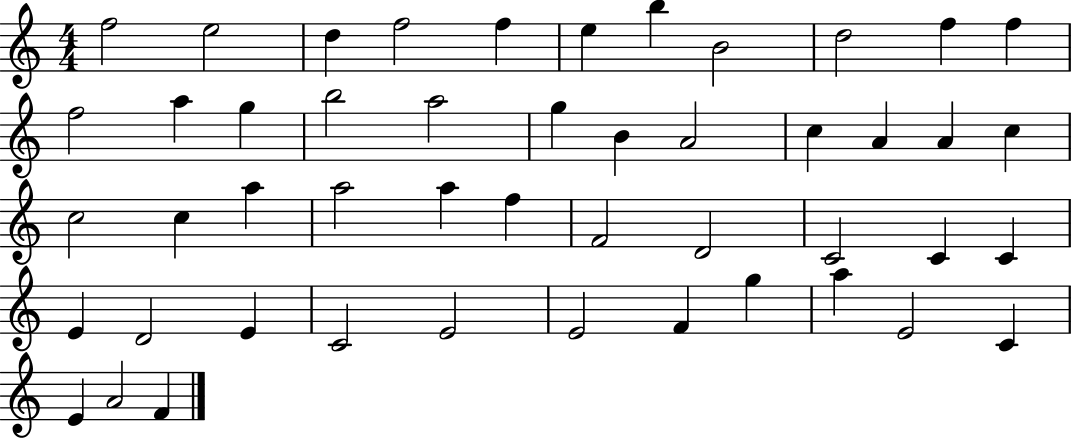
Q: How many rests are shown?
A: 0